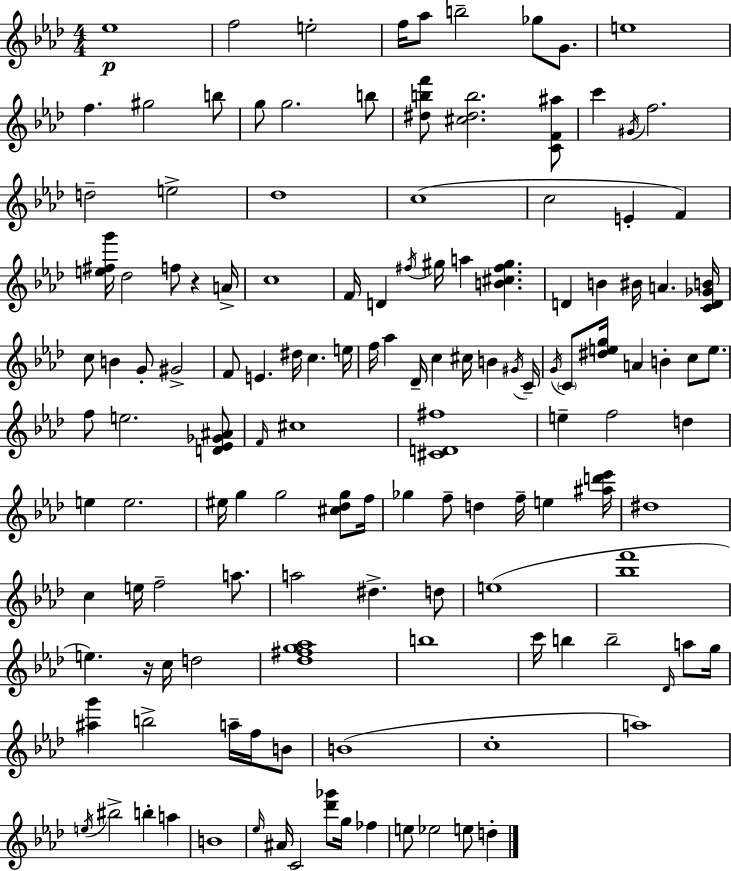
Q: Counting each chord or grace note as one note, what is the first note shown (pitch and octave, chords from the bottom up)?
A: Eb5